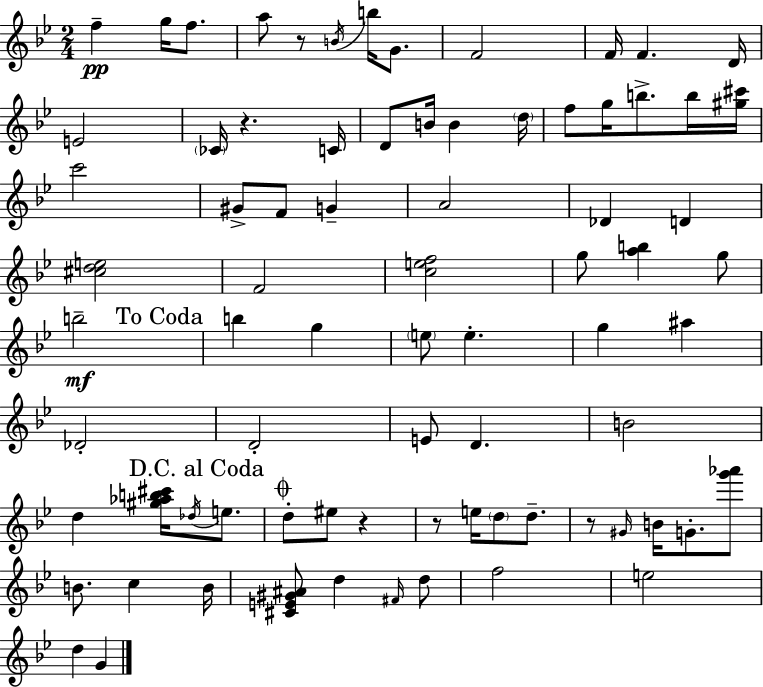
{
  \clef treble
  \numericTimeSignature
  \time 2/4
  \key bes \major
  f''4--\pp g''16 f''8. | a''8 r8 \acciaccatura { b'16 } b''16 g'8. | f'2 | f'16 f'4. d'16 | \break e'2 | \parenthesize ces'16 r4. c'16 | d'8 b'16 b'4 \parenthesize d''16 | f''8 g''16 b''8.-> b''16 <gis'' cis'''>16 | \break c'''2 | gis'8-> f'8 g'4-- | a'2 | des'4 d'4 | \break <cis'' d'' e''>2 | f'2 | <c'' e'' f''>2 | g''8 <a'' b''>4 g''8 | \break b''2--\mf | \once \override Score.RehearsalMark.break-visibility = #begin-of-line-invisible \once \override Score.RehearsalMark.self-alignment-X = #RIGHT \mark "To Coda" b''4 g''4 | \parenthesize e''8 e''4.-. | g''4 ais''4 | \break des'2-. | d'2-. | e'8 d'4. | b'2 | \break d''4 <gis'' aes'' b'' cis'''>16 \acciaccatura { des''16 } e''8. | \once \override Score.RehearsalMark.break-visibility = #begin-of-line-invisible \once \override Score.RehearsalMark.self-alignment-X = #RIGHT \mark "D.C. al Coda" <>^\markup { \musicglyph "scripts.coda" } d''8-. eis''8 r4 | r8 e''16 \parenthesize d''8 d''8.-- | r8 \grace { gis'16 } b'16 g'8.-. <g''' aes'''>8 | \break b'8. c''4 b'16 | <cis' e' gis' ais'>8 d''4 \grace { fis'16 } d''8 | f''2 | e''2 | \break d''4 g'4 | \bar "|."
}